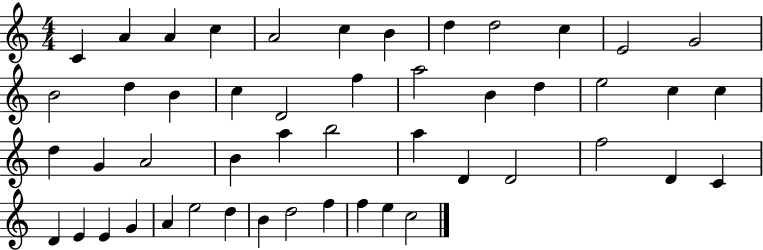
C4/q A4/q A4/q C5/q A4/h C5/q B4/q D5/q D5/h C5/q E4/h G4/h B4/h D5/q B4/q C5/q D4/h F5/q A5/h B4/q D5/q E5/h C5/q C5/q D5/q G4/q A4/h B4/q A5/q B5/h A5/q D4/q D4/h F5/h D4/q C4/q D4/q E4/q E4/q G4/q A4/q E5/h D5/q B4/q D5/h F5/q F5/q E5/q C5/h